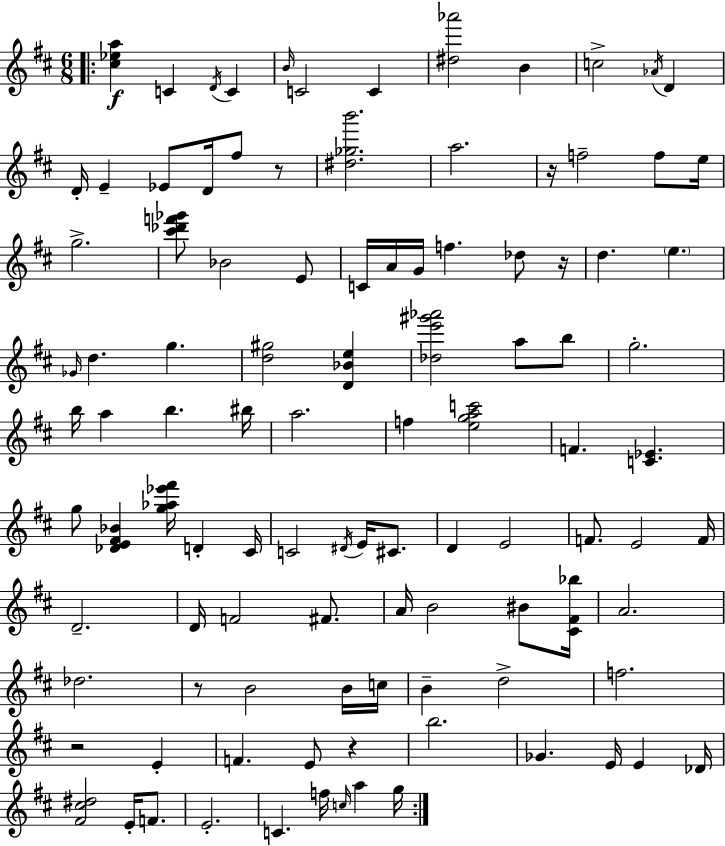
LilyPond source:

{
  \clef treble
  \numericTimeSignature
  \time 6/8
  \key d \major
  \repeat volta 2 { \bar ".|:" <cis'' ees'' a''>4\f c'4 \acciaccatura { d'16 } c'4 | \grace { b'16 } c'2 c'4 | <dis'' aes'''>2 b'4 | c''2-> \acciaccatura { aes'16 } d'4 | \break d'16-. e'4-- ees'8 d'16 fis''8 r8 | <dis'' ges'' b'''>2. | a''2. | r16 f''2-- f''8 e''16 | \break g''2.-> | <cis''' des''' f''' ges'''>8 bes'2 e'8 | c'16 a'16 g'16 f''4. des''8 r16 | d''4. \parenthesize e''4. | \break \grace { ges'16 } d''4. g''4. | <d'' gis''>2 <d' bes' e''>4 | <des'' e''' gis''' aes'''>2 a''8 b''8 | g''2.-. | \break b''16 a''4 b''4. bis''16 | a''2. | f''4 <e'' g'' a'' c'''>2 | f'4. <c' ees'>4. | \break g''8 <des' e' fis' bes'>4 <g'' aes'' ees''' fis'''>16 d'4-. cis'16 | c'2 \acciaccatura { dis'16 } e'16 cis'8. | d'4 e'2 | f'8. e'2 f'16 | \break d'2.-- | d'16 f'2 fis'8. | a'16 b'2 bis'8 <cis' fis' bes''>16 | a'2. | \break des''2. | r8 b'2 b'16 c''16 | b'4-- d''2-> | f''2. | \break r2 e'4-. | f'4. e'8 r4 | b''2. | ges'4. e'16 e'4 des'16 | \break <fis' cis'' dis''>2 e'16-. f'8. | e'2.-. | c'4. f''16 \grace { c''16 } a''4 g''16 | }
}